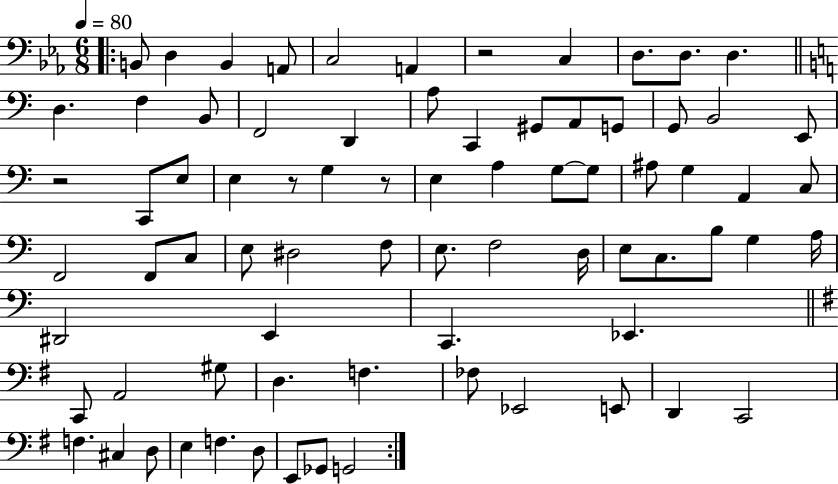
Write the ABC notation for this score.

X:1
T:
M:6/8
L:1/8
Q:1/4=80
K:Eb clef=bass
|: =B,, D,2 =B,,2 =A,, | C,4 =A,,2 | z4 C,2 | D,3/2 D,3/2 D,3 ||
K:C clef=bass
D,3 F,2 B,, | F,,4 D,,2 | A, C,,2 ^G,, A,, =G,, | G,, B,,4 E,, |
z4 C,, E, | E,2 z G,2 z | E,2 A,2 G,- G, | ^A, G,2 =A,,2 C, |
F,,4 F,, C, | E, ^D,4 F, | E,3/2 F,4 D,/2 | E, C,3/2 B, G,2 A,/2 |
^D,,4 E,,2 | C,,3 _E,,3 ||
K:G clef=bass
C,, A,,4 ^G, | D,3 =F,3 | _F, _E,,4 =E,, | D,,2 C,,4 |
=F,3 ^C,2 D, | E,2 =F,3 D, | E,, _G,, =G,,4 :|